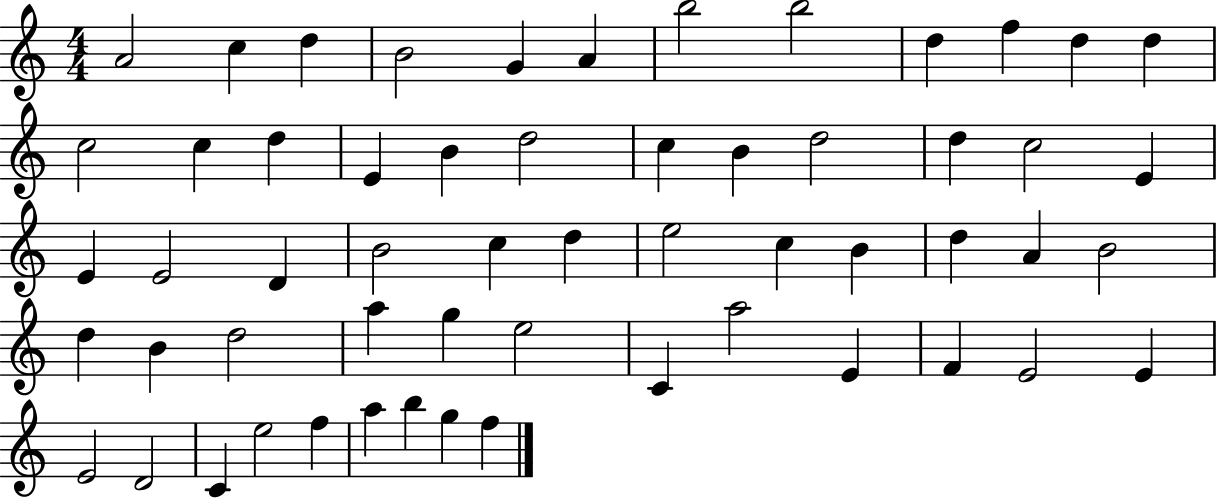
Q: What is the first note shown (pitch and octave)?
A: A4